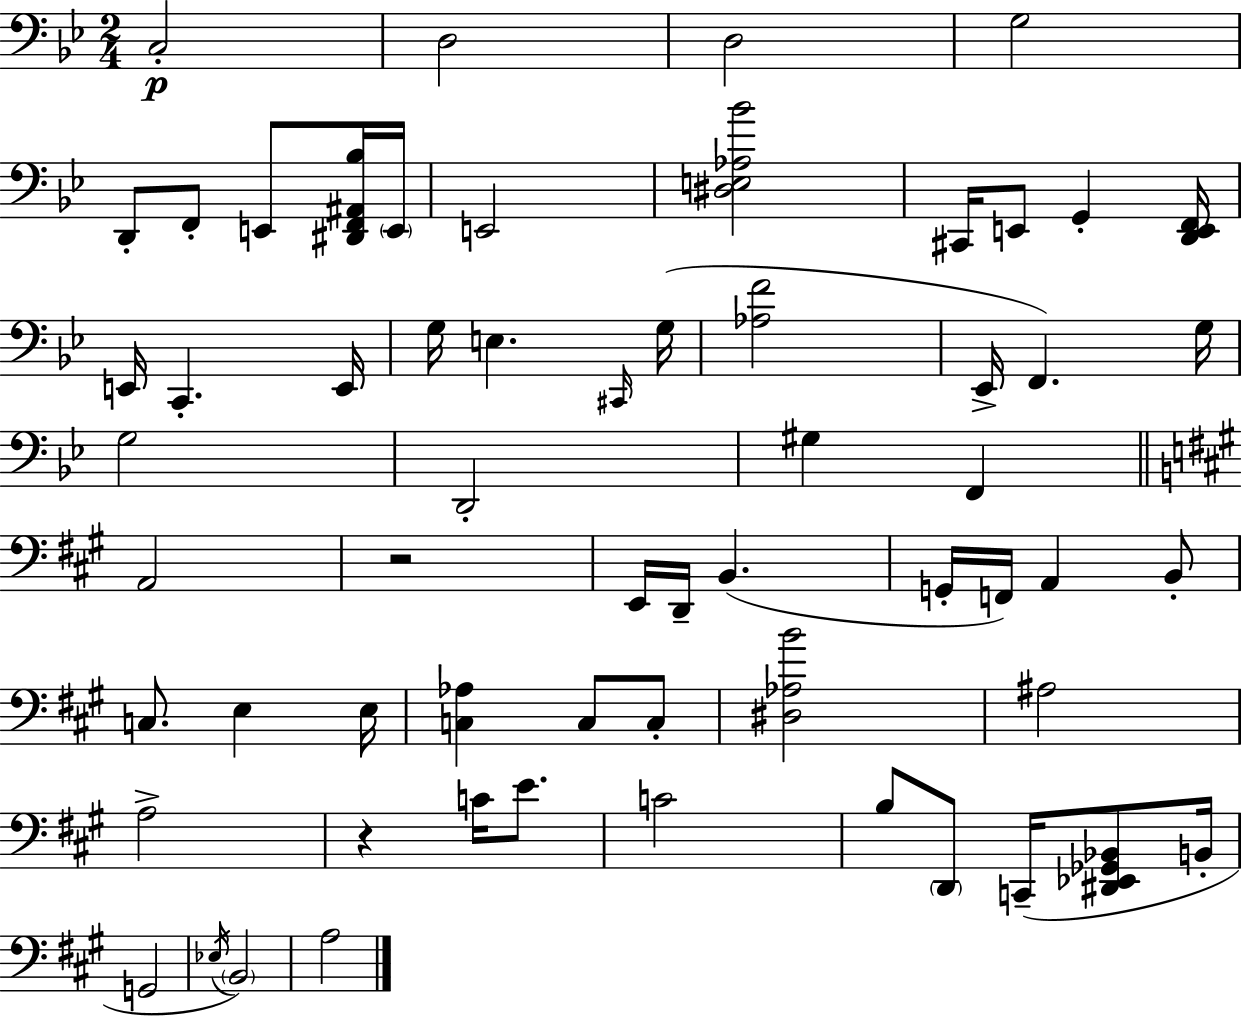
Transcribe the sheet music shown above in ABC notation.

X:1
T:
M:2/4
L:1/8
K:Bb clef=bass
!p!.C,4 | D,4 | D,4 | G,4 |
.D,, .F,, =E,, [^D,,F,,^A,,B,]/2 =E,,/2 | =E,,4 | [^D,=E,_A,B]4 | ^C,,/2 =E,, .G,,2 [D,,=E,,F,,]/2 |
=E,,/2 .C,,3 =E,,/2 | G,/2 =E,3 {^C,,/2} (G,/2 | [_A,F]4 | !accent!E,,/2 F,,3) G,/2 |
G,4 | .D,,4 | ^G,2 F,,2 ||
K:A clef=bass
A,,4 | z4 | E,,/2 !tenuto!D,,/2 (B,,3 | .=G,,/2 =F,,/2) A,,2 .B,, |
=C,3/2 E,2 E,/2 | [=C,_A,]2 =C, .=C, | [^D,_A,B]4 | ^A,4 |
!accent!A,4 | z2 =C/2 E3/2 | =C4 | B, D,, (!tenuto!=C,,/2 [^D,,_E,,_G,,_B,,] .=B,,/2 |
=G,,4 | {/_E,/2} B,,4) | A,4 |]